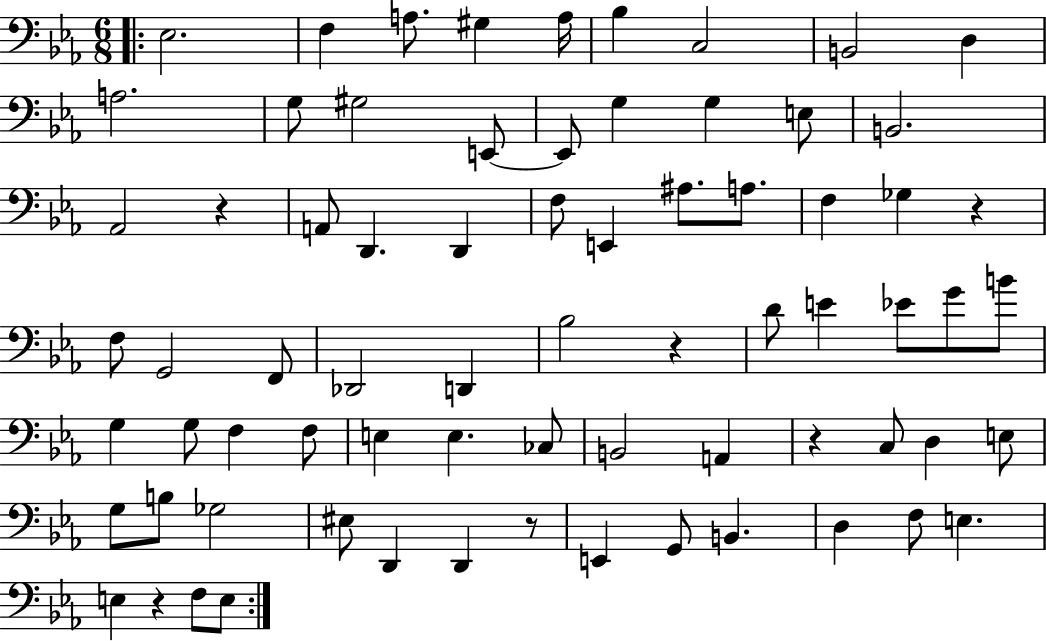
{
  \clef bass
  \numericTimeSignature
  \time 6/8
  \key ees \major
  \repeat volta 2 { \bar ".|:" ees2. | f4 a8. gis4 a16 | bes4 c2 | b,2 d4 | \break a2. | g8 gis2 e,8~ | e,8 g4 g4 e8 | b,2. | \break aes,2 r4 | a,8 d,4. d,4 | f8 e,4 ais8. a8. | f4 ges4 r4 | \break f8 g,2 f,8 | des,2 d,4 | bes2 r4 | d'8 e'4 ees'8 g'8 b'8 | \break g4 g8 f4 f8 | e4 e4. ces8 | b,2 a,4 | r4 c8 d4 e8 | \break g8 b8 ges2 | eis8 d,4 d,4 r8 | e,4 g,8 b,4. | d4 f8 e4. | \break e4 r4 f8 e8 | }
}